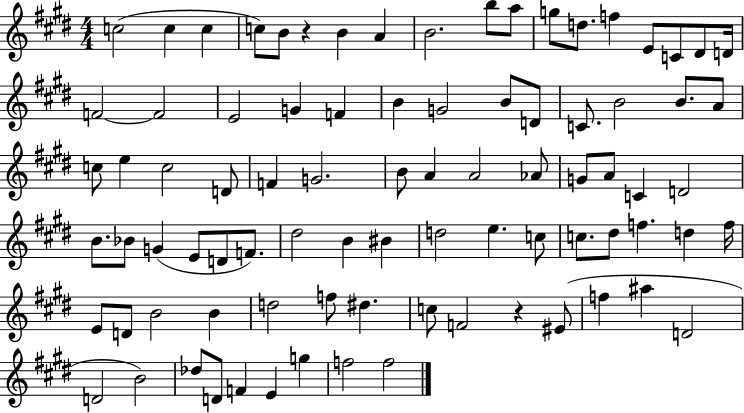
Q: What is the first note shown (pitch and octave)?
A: C5